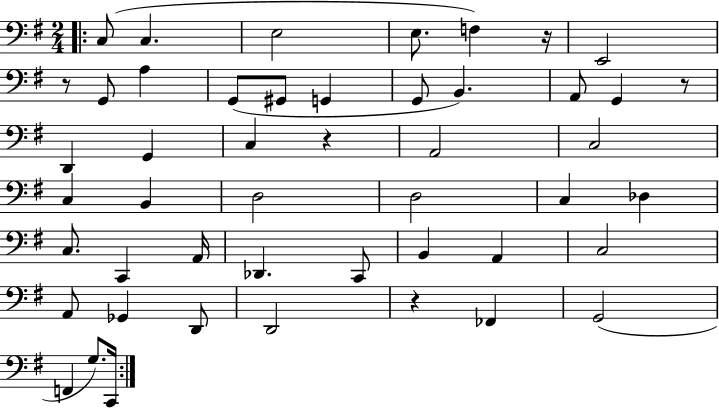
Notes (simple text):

C3/e C3/q. E3/h E3/e. F3/q R/s E2/h R/e G2/e A3/q G2/e G#2/e G2/q G2/e B2/q. A2/e G2/q R/e D2/q G2/q C3/q R/q A2/h C3/h C3/q B2/q D3/h D3/h C3/q Db3/q C3/e. C2/q A2/s Db2/q. C2/e B2/q A2/q C3/h A2/e Gb2/q D2/e D2/h R/q Fb2/q G2/h F2/q G3/e. C2/s